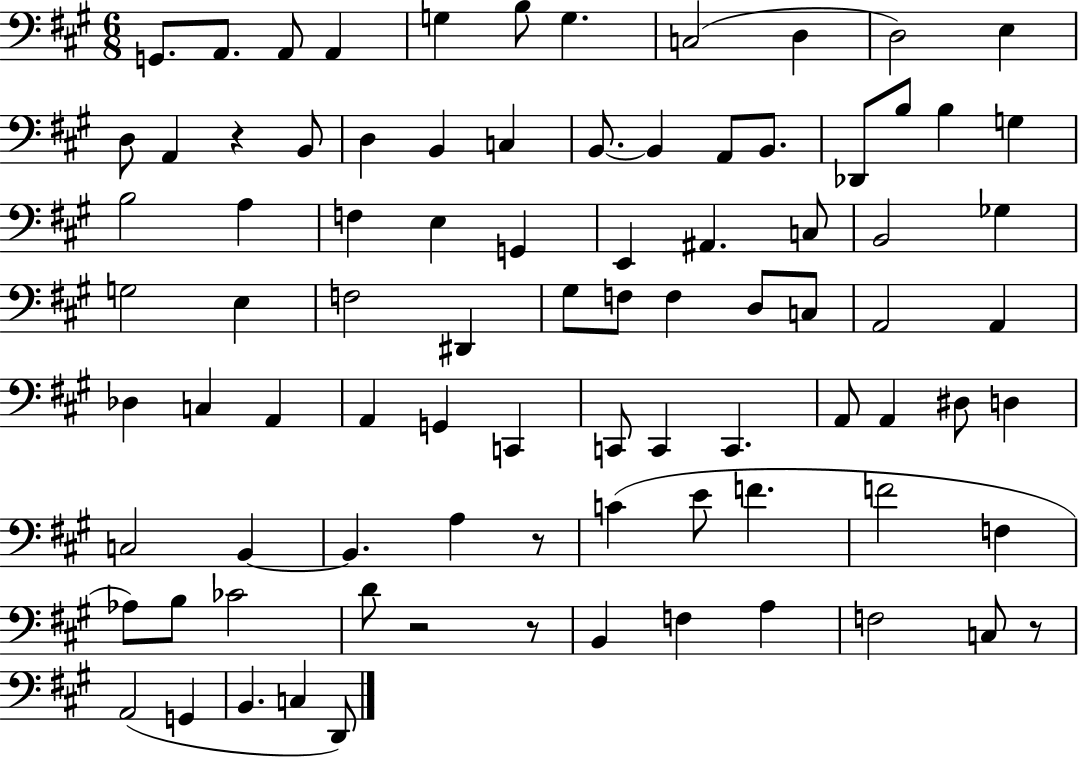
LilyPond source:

{
  \clef bass
  \numericTimeSignature
  \time 6/8
  \key a \major
  g,8. a,8. a,8 a,4 | g4 b8 g4. | c2( d4 | d2) e4 | \break d8 a,4 r4 b,8 | d4 b,4 c4 | b,8.~ b,4 a,8 b,8. | des,8 b8 b4 g4 | \break b2 a4 | f4 e4 g,4 | e,4 ais,4. c8 | b,2 ges4 | \break g2 e4 | f2 dis,4 | gis8 f8 f4 d8 c8 | a,2 a,4 | \break des4 c4 a,4 | a,4 g,4 c,4 | c,8 c,4 c,4. | a,8 a,4 dis8 d4 | \break c2 b,4~ | b,4. a4 r8 | c'4( e'8 f'4. | f'2 f4 | \break aes8) b8 ces'2 | d'8 r2 r8 | b,4 f4 a4 | f2 c8 r8 | \break a,2( g,4 | b,4. c4 d,8) | \bar "|."
}